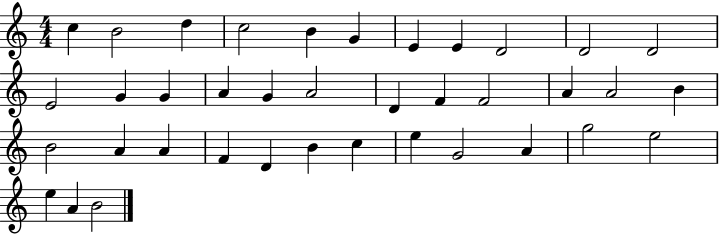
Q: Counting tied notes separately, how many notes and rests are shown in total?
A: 38